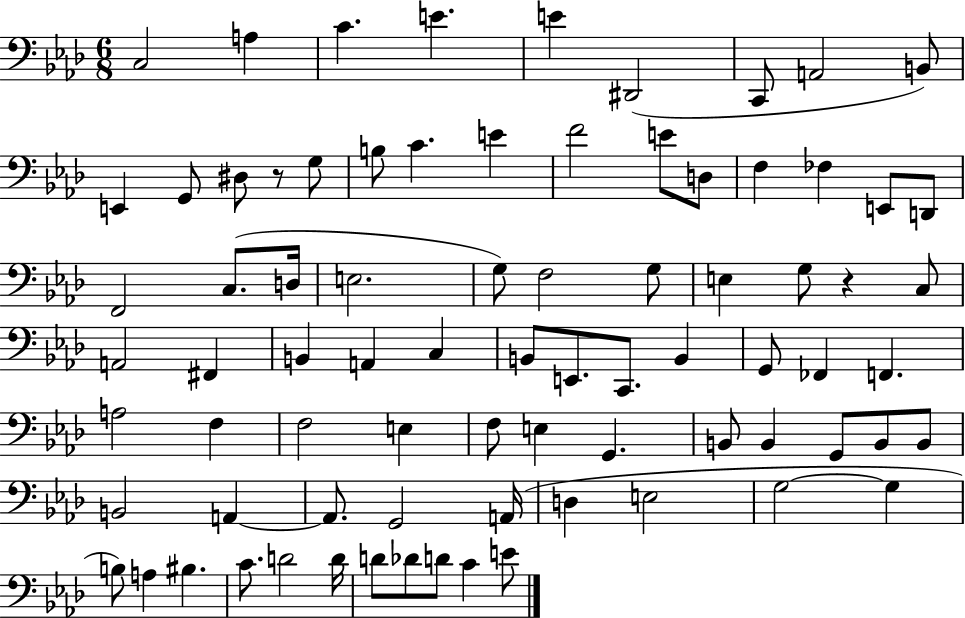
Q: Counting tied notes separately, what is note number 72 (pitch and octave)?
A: D4